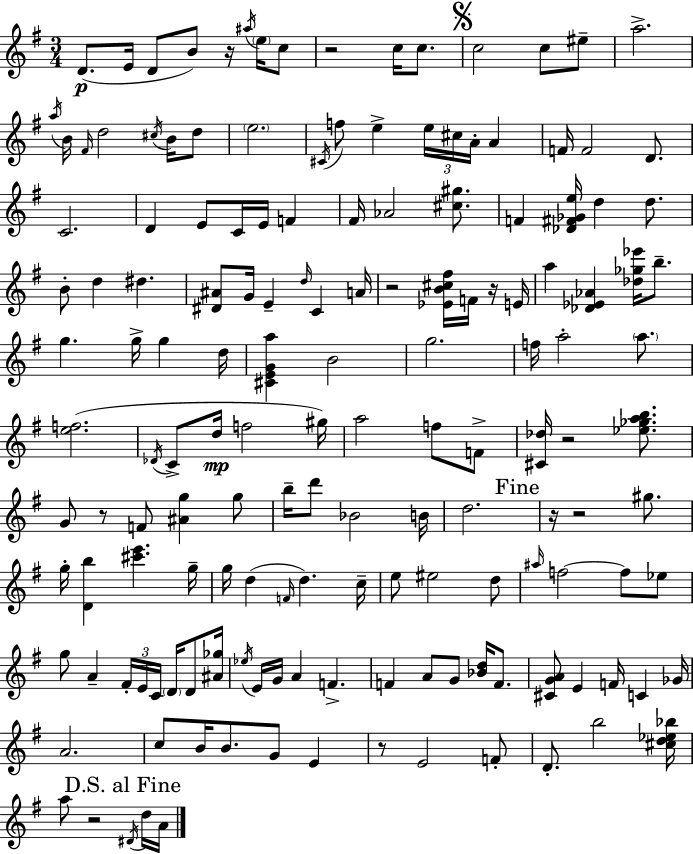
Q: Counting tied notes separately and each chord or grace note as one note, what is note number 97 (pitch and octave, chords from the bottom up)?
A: D5